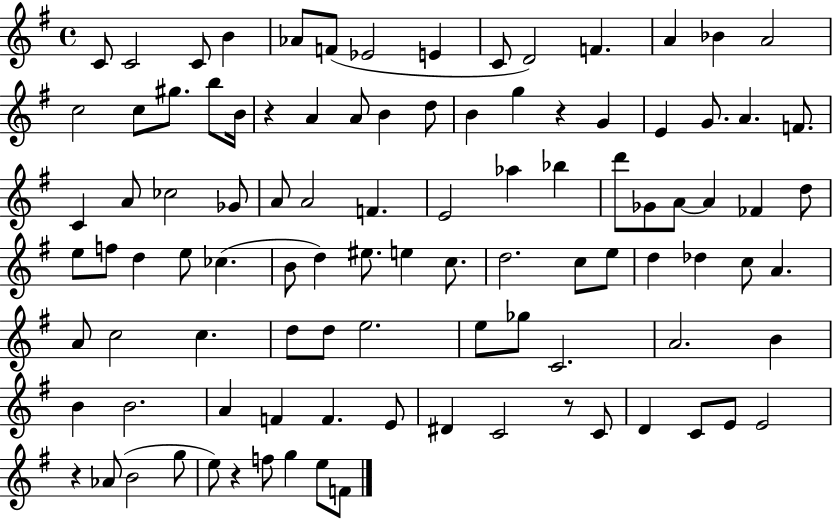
C4/e C4/h C4/e B4/q Ab4/e F4/e Eb4/h E4/q C4/e D4/h F4/q. A4/q Bb4/q A4/h C5/h C5/e G#5/e. B5/e B4/s R/q A4/q A4/e B4/q D5/e B4/q G5/q R/q G4/q E4/q G4/e. A4/q. F4/e. C4/q A4/e Cb5/h Gb4/e A4/e A4/h F4/q. E4/h Ab5/q Bb5/q D6/e Gb4/e A4/e A4/q Fb4/q D5/e E5/e F5/e D5/q E5/e Cb5/q. B4/e D5/q E#5/e. E5/q C5/e. D5/h. C5/e E5/e D5/q Db5/q C5/e A4/q. A4/e C5/h C5/q. D5/e D5/e E5/h. E5/e Gb5/e C4/h. A4/h. B4/q B4/q B4/h. A4/q F4/q F4/q. E4/e D#4/q C4/h R/e C4/e D4/q C4/e E4/e E4/h R/q Ab4/e B4/h G5/e E5/e R/q F5/e G5/q E5/e F4/e